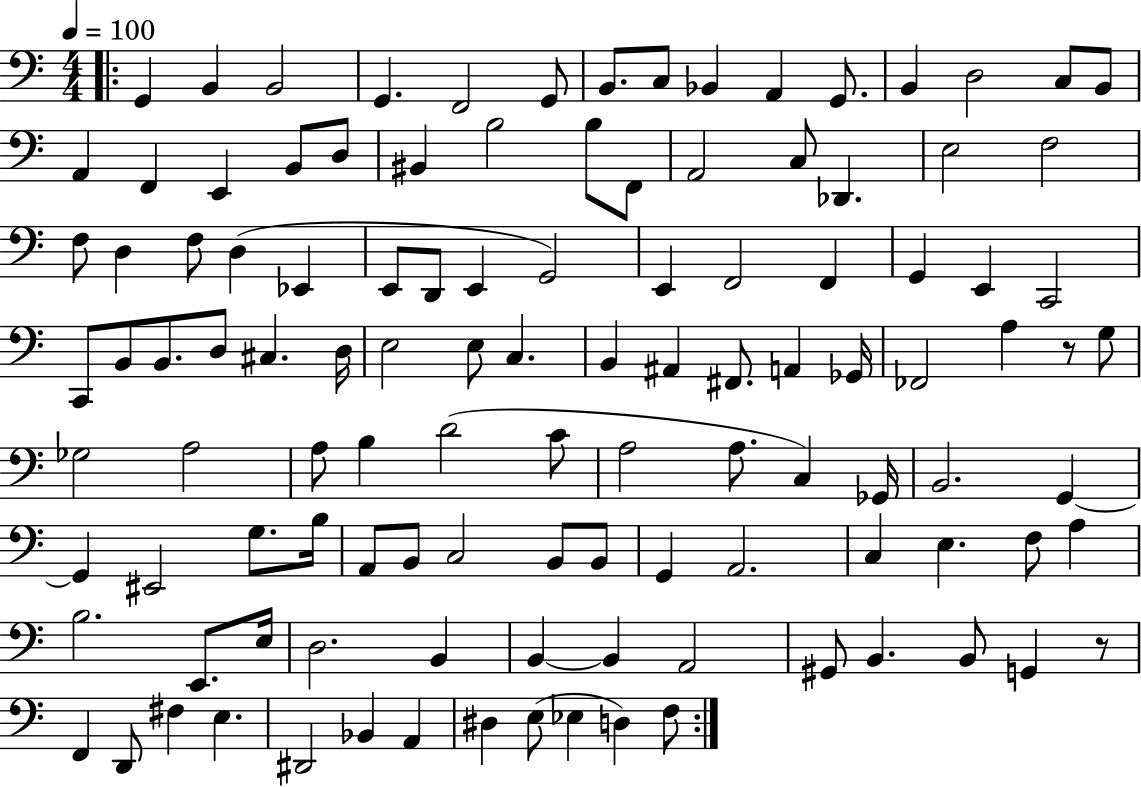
{
  \clef bass
  \numericTimeSignature
  \time 4/4
  \key c \major
  \tempo 4 = 100
  \repeat volta 2 { \bar ".|:" g,4 b,4 b,2 | g,4. f,2 g,8 | b,8. c8 bes,4 a,4 g,8. | b,4 d2 c8 b,8 | \break a,4 f,4 e,4 b,8 d8 | bis,4 b2 b8 f,8 | a,2 c8 des,4. | e2 f2 | \break f8 d4 f8 d4( ees,4 | e,8 d,8 e,4 g,2) | e,4 f,2 f,4 | g,4 e,4 c,2 | \break c,8 b,8 b,8. d8 cis4. d16 | e2 e8 c4. | b,4 ais,4 fis,8. a,4 ges,16 | fes,2 a4 r8 g8 | \break ges2 a2 | a8 b4 d'2( c'8 | a2 a8. c4) ges,16 | b,2. g,4~ | \break g,4 eis,2 g8. b16 | a,8 b,8 c2 b,8 b,8 | g,4 a,2. | c4 e4. f8 a4 | \break b2. e,8. e16 | d2. b,4 | b,4~ b,4 a,2 | gis,8 b,4. b,8 g,4 r8 | \break f,4 d,8 fis4 e4. | dis,2 bes,4 a,4 | dis4 e8( ees4 d4) f8 | }
}